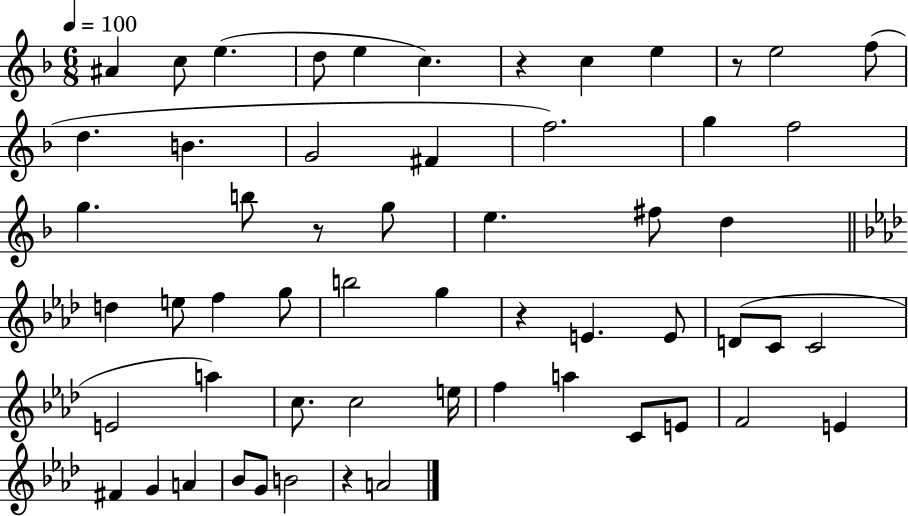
X:1
T:
M:6/8
L:1/8
Q:1/4=100
K:F
^A2 c (e3 | d e2 c3) | z2 c2 e2 | z e4 (f |
d3 =B3 | G4 ^F2 | f6) | g2 f4 |
g3 =b z g | e3 ^f d2 ||
K:Fm
=d2 =e f2 g | =b4 g2 | z2 =E3 =E | (=D C C4 |
=E4 =a2) | c3/2 c4 =e/2 | f2 =a2 C =E | F4 =E2 |
^F2 G2 =A2 | B G =B4 | z2 =A4 |]